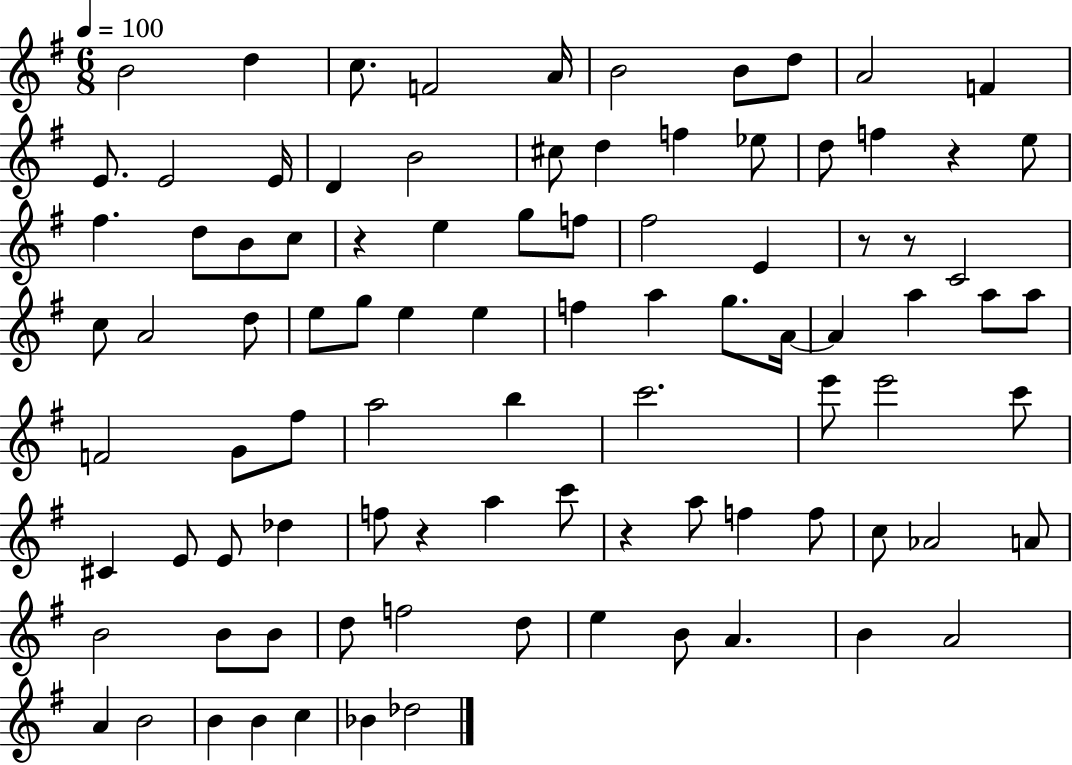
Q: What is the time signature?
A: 6/8